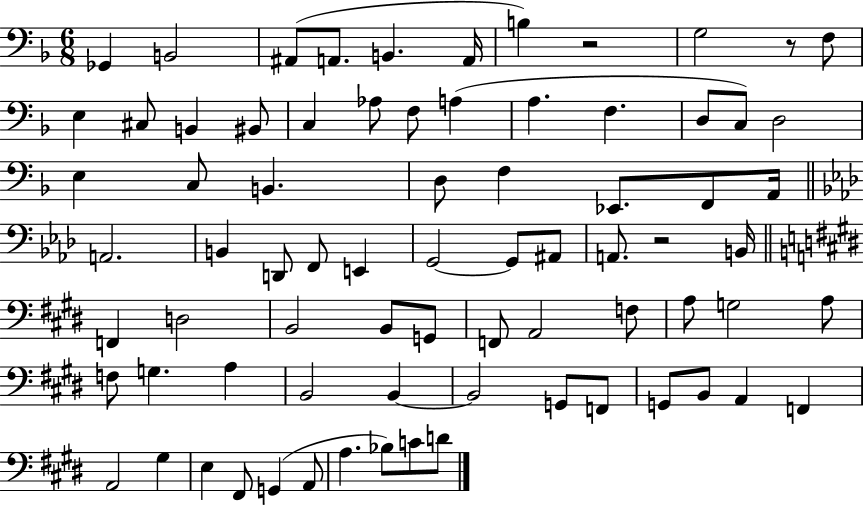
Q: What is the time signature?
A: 6/8